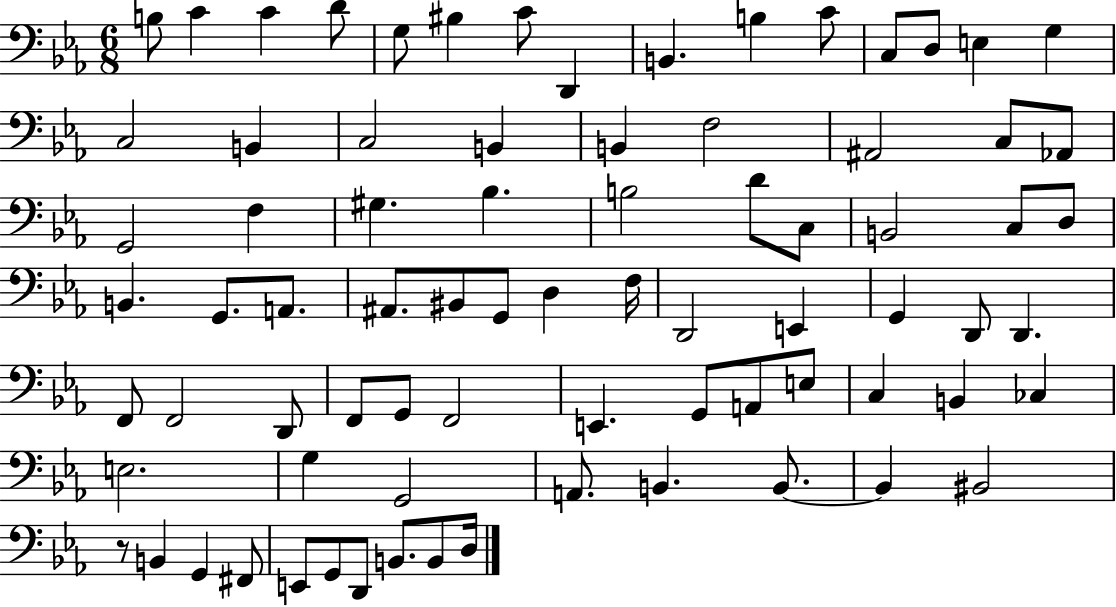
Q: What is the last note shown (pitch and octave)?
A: D3